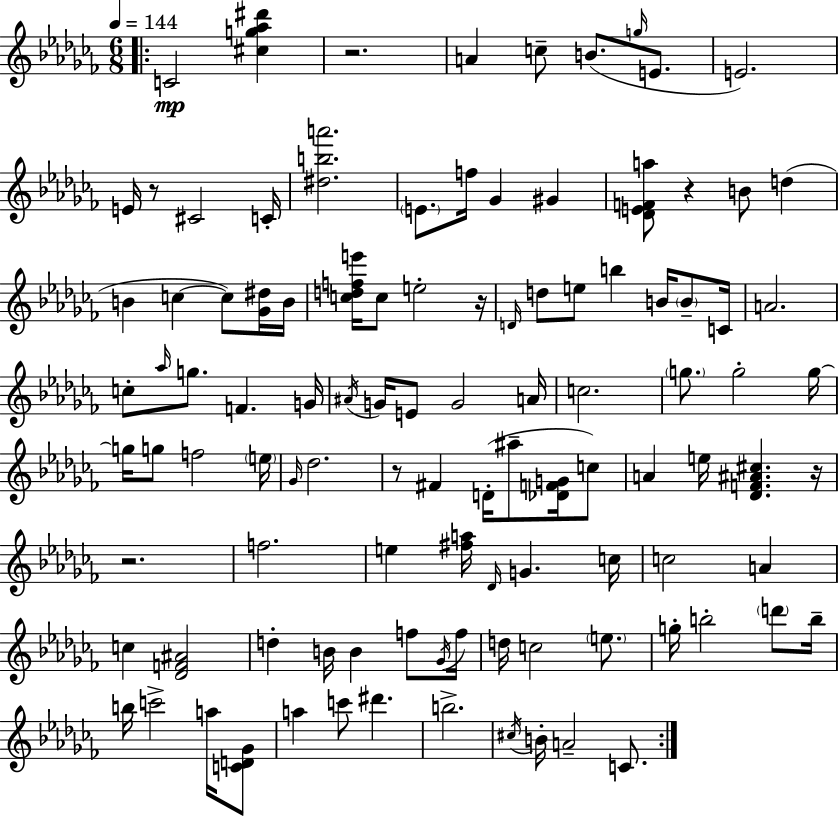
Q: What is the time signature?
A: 6/8